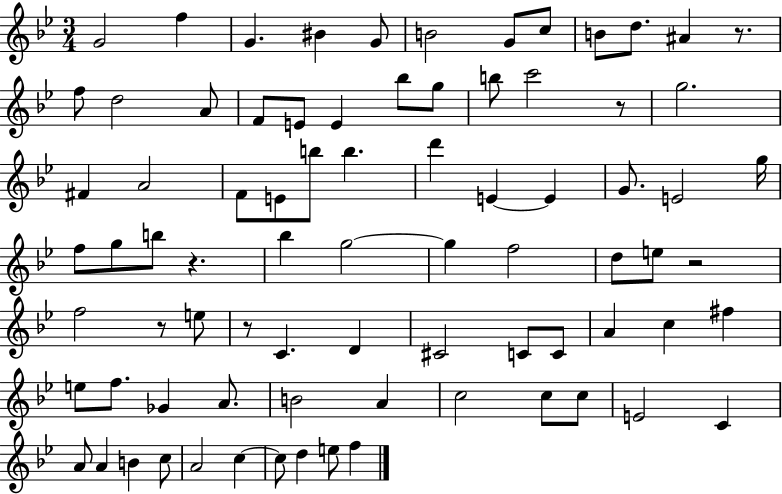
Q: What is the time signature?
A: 3/4